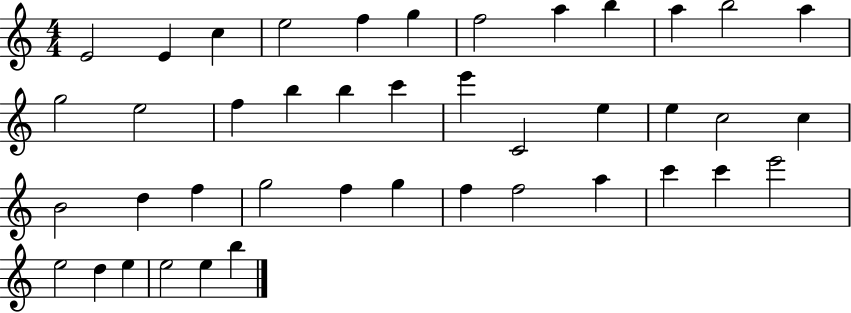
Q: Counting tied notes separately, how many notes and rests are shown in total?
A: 42